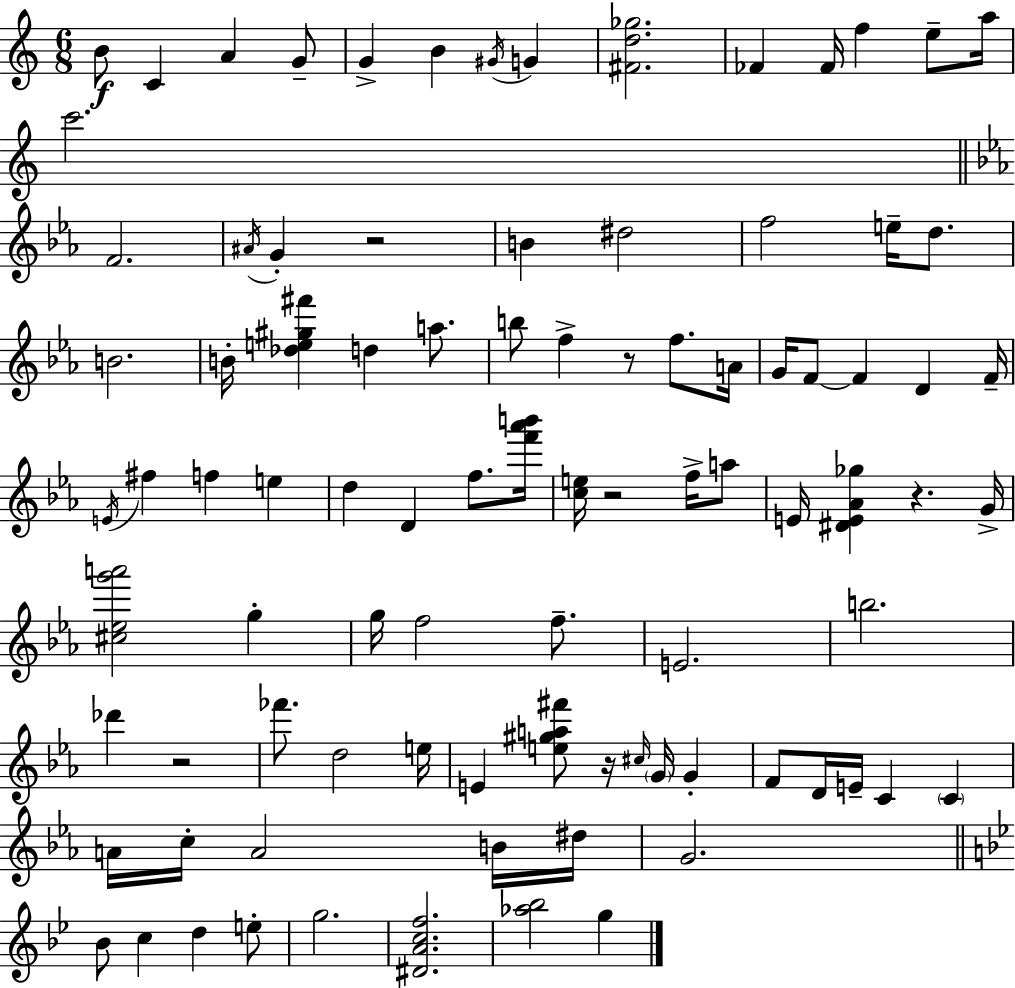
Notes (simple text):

B4/e C4/q A4/q G4/e G4/q B4/q {G#4/s} G4/q [F#4,D5,Gb5]/h. Fb4/q Fb4/s F5/q E5/e A5/s C6/h. F4/h. {A#4/s} G4/q R/h B4/q D#5/h F5/h E5/s D5/e. B4/h. B4/s [Db5,E5,G#5,F#6]/q D5/q A5/e. B5/e F5/q R/e F5/e. A4/s G4/s F4/e F4/q D4/q F4/s {E4/s} F#5/q F5/q E5/q D5/q D4/q F5/e. [F6,Ab6,B6]/s [C5,E5]/s R/h F5/s A5/e E4/s [D#4,E4,Ab4,Gb5]/q R/q. G4/s [C#5,Eb5,G6,A6]/h G5/q G5/s F5/h F5/e. E4/h. B5/h. Db6/q R/h Fb6/e. D5/h E5/s E4/q [E5,G#5,A5,F#6]/e R/s {C#5/s} G4/s G4/q F4/e D4/s E4/s C4/q C4/q A4/s C5/s A4/h B4/s D#5/s G4/h. Bb4/e C5/q D5/q E5/e G5/h. [D#4,A4,C5,F5]/h. [Ab5,Bb5]/h G5/q